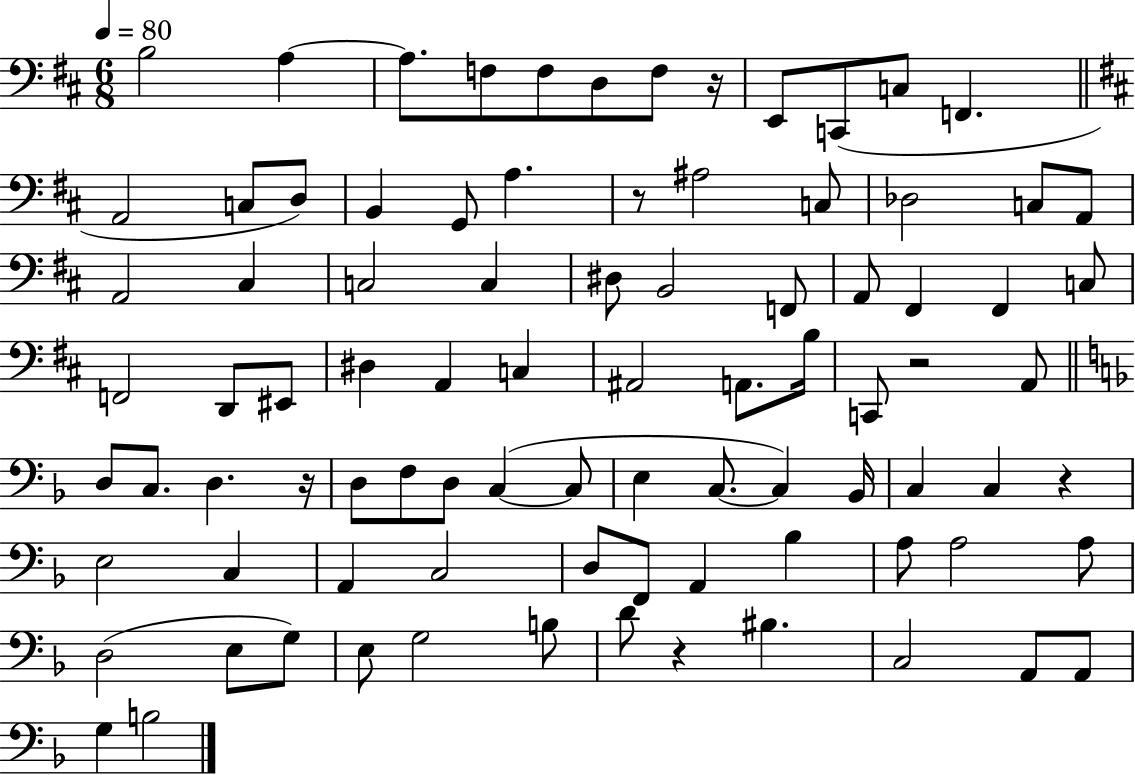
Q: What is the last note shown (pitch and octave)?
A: B3